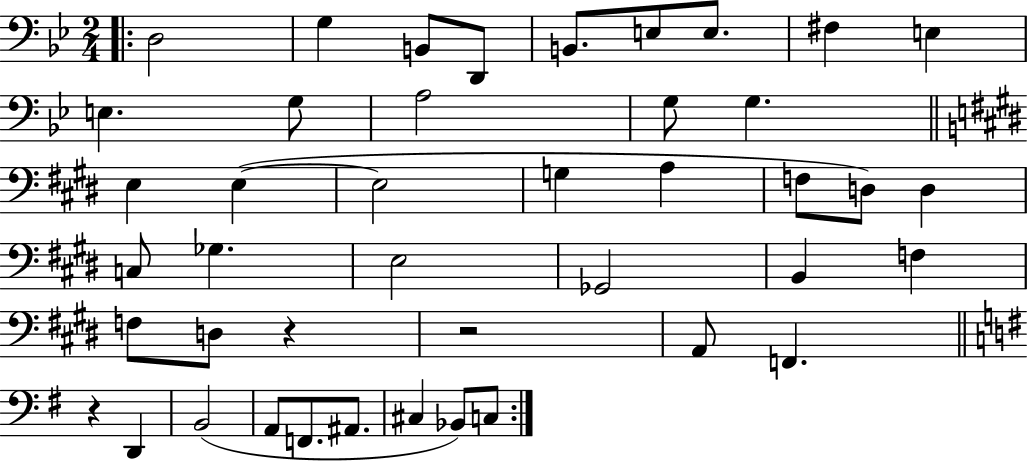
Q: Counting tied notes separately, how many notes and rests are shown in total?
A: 43